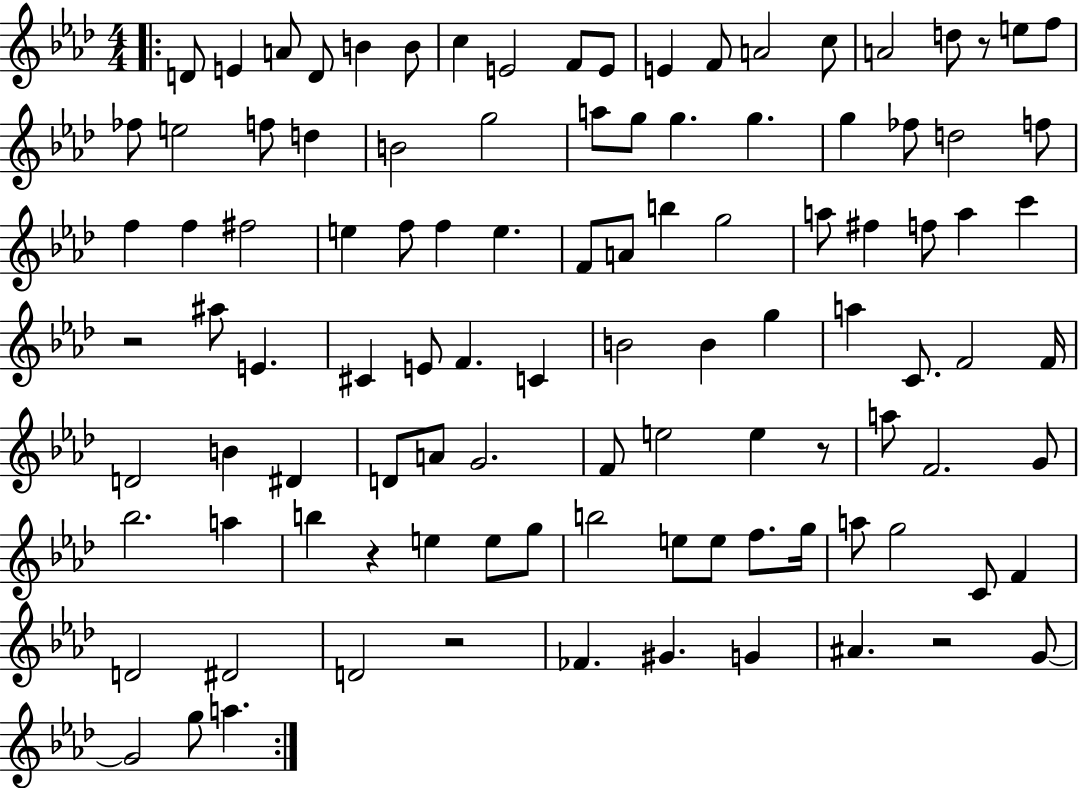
D4/e E4/q A4/e D4/e B4/q B4/e C5/q E4/h F4/e E4/e E4/q F4/e A4/h C5/e A4/h D5/e R/e E5/e F5/e Fb5/e E5/h F5/e D5/q B4/h G5/h A5/e G5/e G5/q. G5/q. G5/q Fb5/e D5/h F5/e F5/q F5/q F#5/h E5/q F5/e F5/q E5/q. F4/e A4/e B5/q G5/h A5/e F#5/q F5/e A5/q C6/q R/h A#5/e E4/q. C#4/q E4/e F4/q. C4/q B4/h B4/q G5/q A5/q C4/e. F4/h F4/s D4/h B4/q D#4/q D4/e A4/e G4/h. F4/e E5/h E5/q R/e A5/e F4/h. G4/e Bb5/h. A5/q B5/q R/q E5/q E5/e G5/e B5/h E5/e E5/e F5/e. G5/s A5/e G5/h C4/e F4/q D4/h D#4/h D4/h R/h Fb4/q. G#4/q. G4/q A#4/q. R/h G4/e G4/h G5/e A5/q.